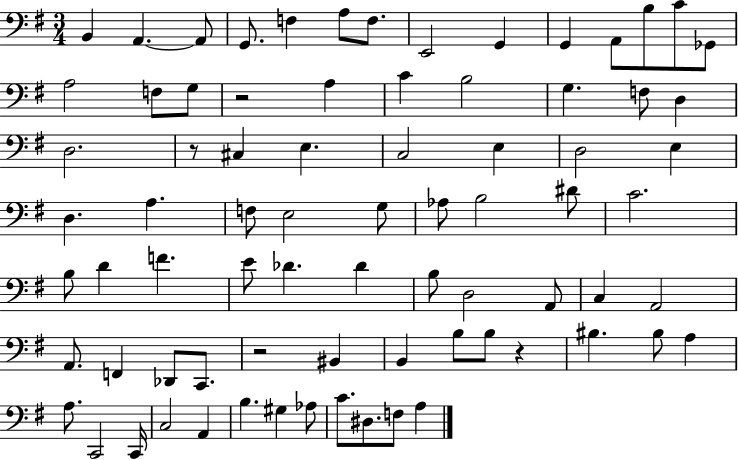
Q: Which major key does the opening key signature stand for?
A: G major